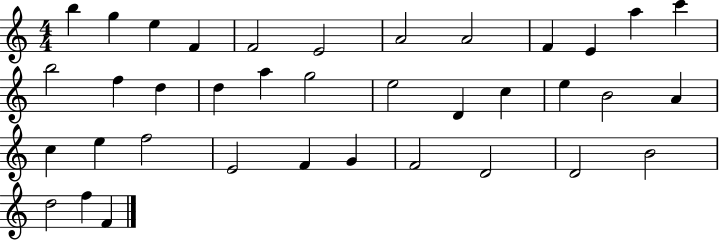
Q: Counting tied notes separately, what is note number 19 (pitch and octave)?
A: E5